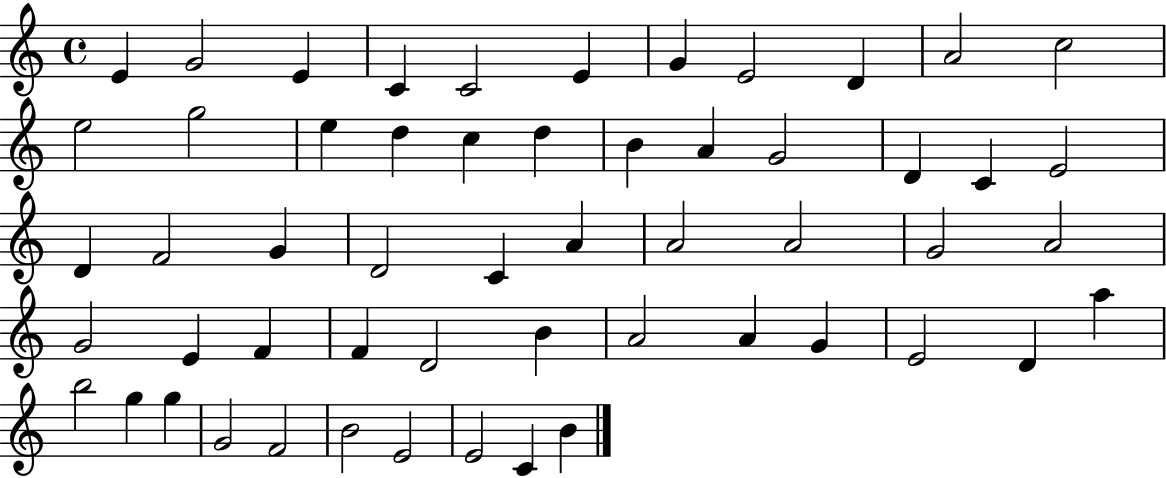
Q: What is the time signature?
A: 4/4